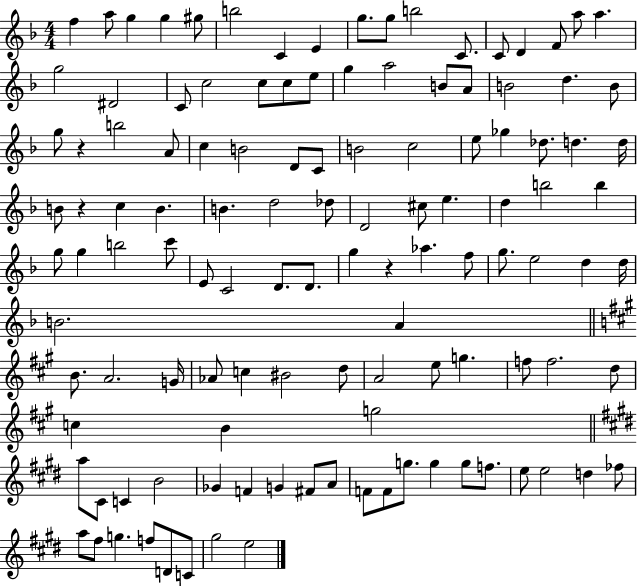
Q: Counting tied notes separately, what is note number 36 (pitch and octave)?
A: B4